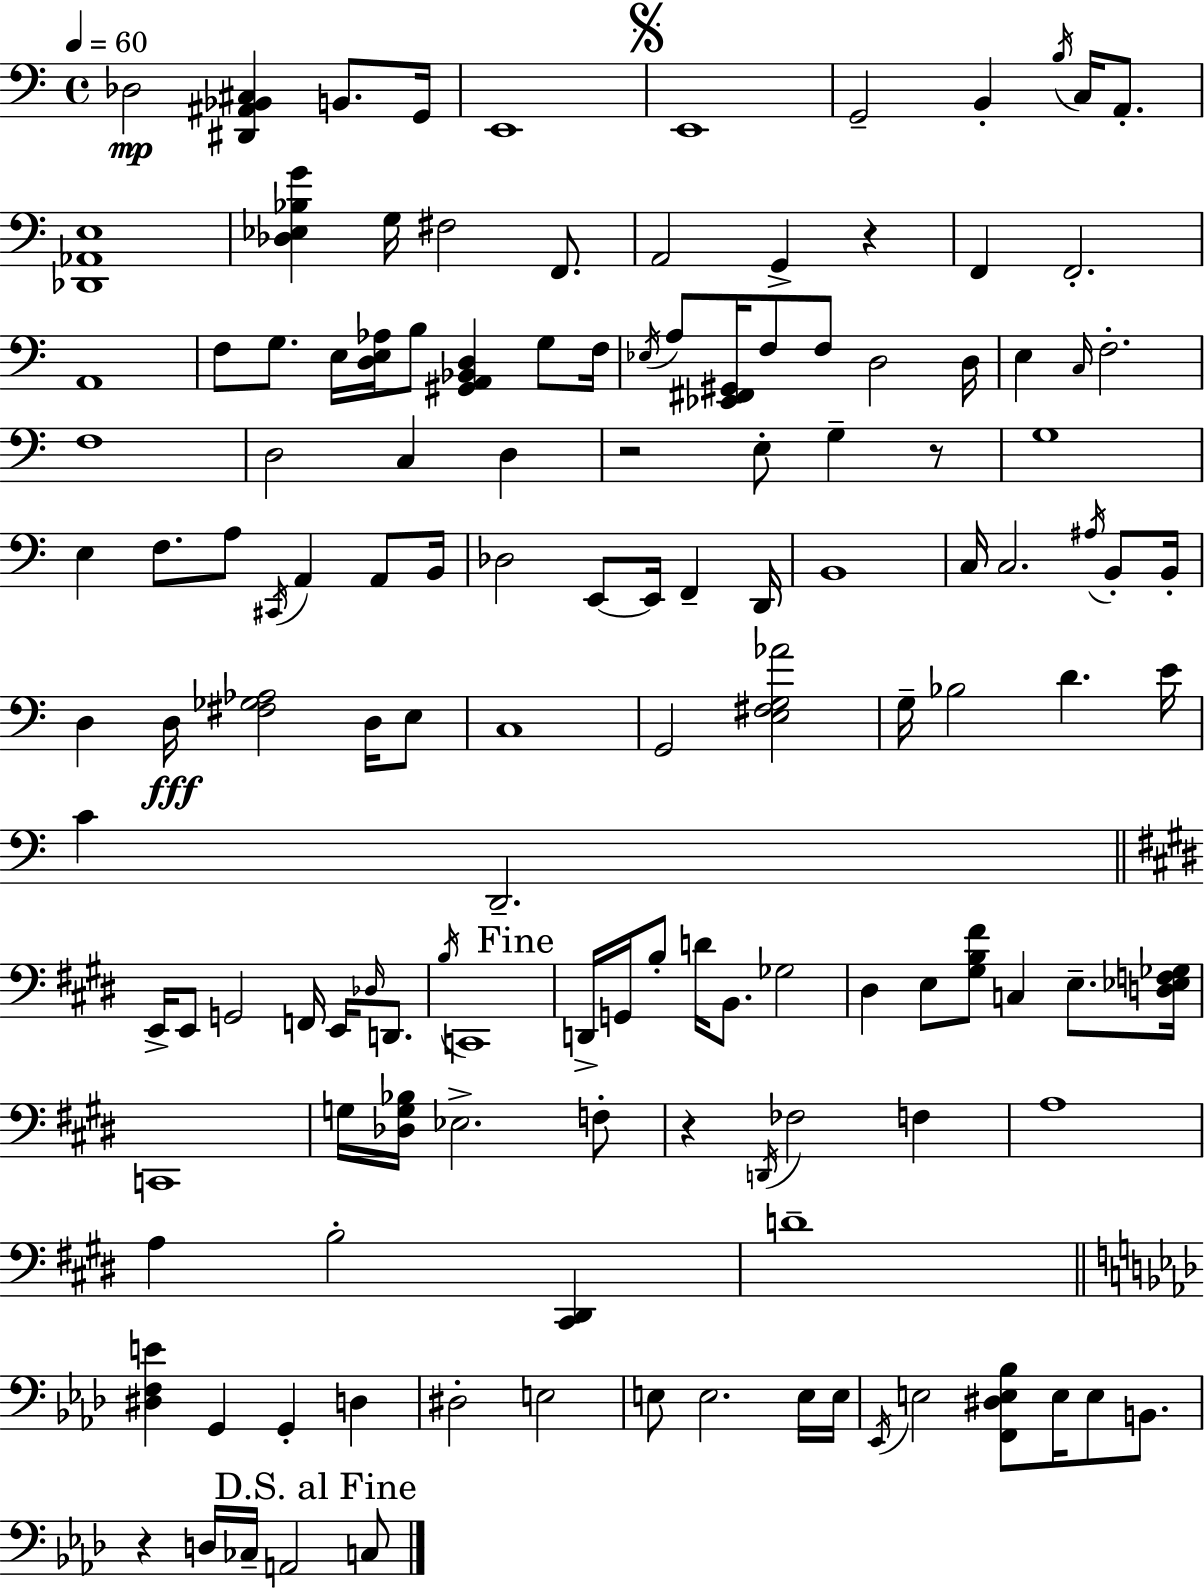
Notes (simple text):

Db3/h [D#2,A#2,Bb2,C#3]/q B2/e. G2/s E2/w E2/w G2/h B2/q {B3/s} C3/s A2/e. [Db2,Ab2,E3]/w [Db3,Eb3,Bb3,G4]/q G3/s F#3/h F2/e. A2/h G2/q R/q F2/q F2/h. A2/w F3/e G3/e. E3/s [D3,E3,Ab3]/s B3/e [G#2,A2,Bb2,D3]/q G3/e F3/s {Eb3/s} A3/e [Eb2,F#2,G#2]/s F3/e F3/e D3/h D3/s E3/q {C3/s} F3/h. F3/w D3/h C3/q D3/q R/h E3/e G3/q R/e G3/w E3/q F3/e. A3/e {C#2/s} A2/q A2/e B2/s Db3/h E2/e E2/s F2/q D2/s B2/w C3/s C3/h. {A#3/s} B2/e B2/s D3/q D3/s [F#3,Gb3,Ab3]/h D3/s E3/e C3/w G2/h [E3,F#3,G3,Ab4]/h G3/s Bb3/h D4/q. E4/s C4/q D2/h. E2/s E2/e G2/h F2/s E2/s {Db3/s} D2/e. {B3/s} C2/w D2/s G2/s B3/e D4/s B2/e. Gb3/h D#3/q E3/e [G#3,B3,F#4]/e C3/q E3/e. [D3,Eb3,F3,Gb3]/s C2/w G3/s [Db3,G3,Bb3]/s Eb3/h. F3/e R/q {D2/s} Fb3/h F3/q A3/w A3/q B3/h [C#2,D#2]/q D4/w [D#3,F3,E4]/q G2/q G2/q D3/q D#3/h E3/h E3/e E3/h. E3/s E3/s {Eb2/s} E3/h [F2,D#3,E3,Bb3]/e E3/s E3/e B2/e. R/q D3/s Cb3/s A2/h C3/e